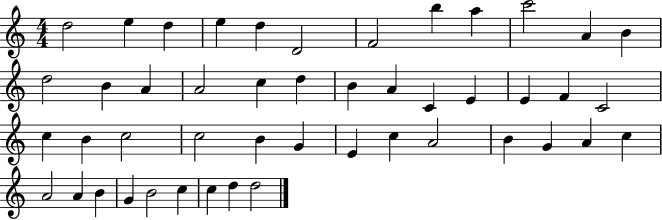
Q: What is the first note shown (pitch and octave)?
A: D5